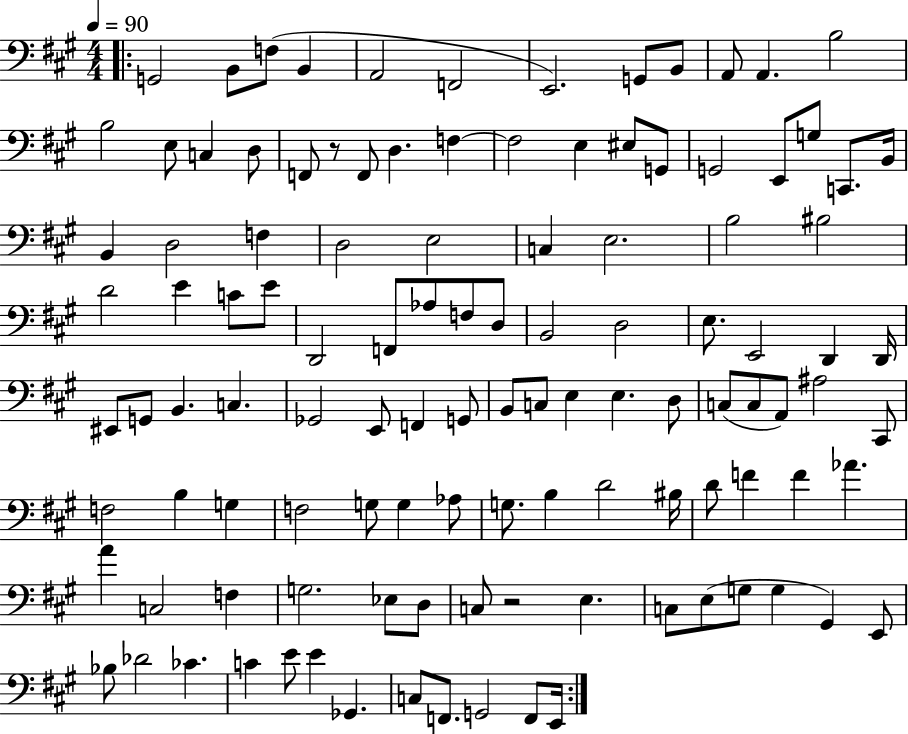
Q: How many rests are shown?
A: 2